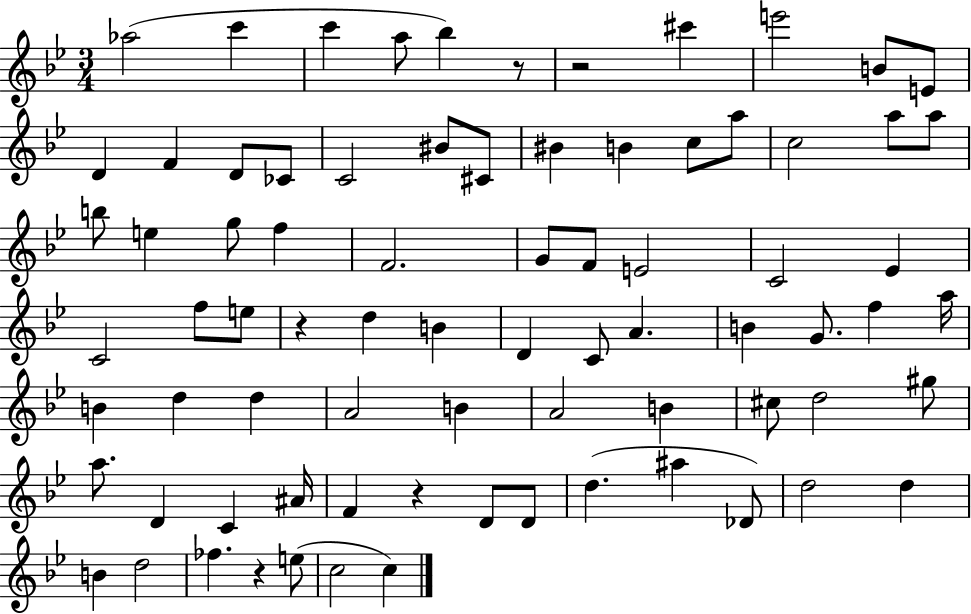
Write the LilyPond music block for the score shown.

{
  \clef treble
  \numericTimeSignature
  \time 3/4
  \key bes \major
  aes''2( c'''4 | c'''4 a''8 bes''4) r8 | r2 cis'''4 | e'''2 b'8 e'8 | \break d'4 f'4 d'8 ces'8 | c'2 bis'8 cis'8 | bis'4 b'4 c''8 a''8 | c''2 a''8 a''8 | \break b''8 e''4 g''8 f''4 | f'2. | g'8 f'8 e'2 | c'2 ees'4 | \break c'2 f''8 e''8 | r4 d''4 b'4 | d'4 c'8 a'4. | b'4 g'8. f''4 a''16 | \break b'4 d''4 d''4 | a'2 b'4 | a'2 b'4 | cis''8 d''2 gis''8 | \break a''8. d'4 c'4 ais'16 | f'4 r4 d'8 d'8 | d''4.( ais''4 des'8) | d''2 d''4 | \break b'4 d''2 | fes''4. r4 e''8( | c''2 c''4) | \bar "|."
}